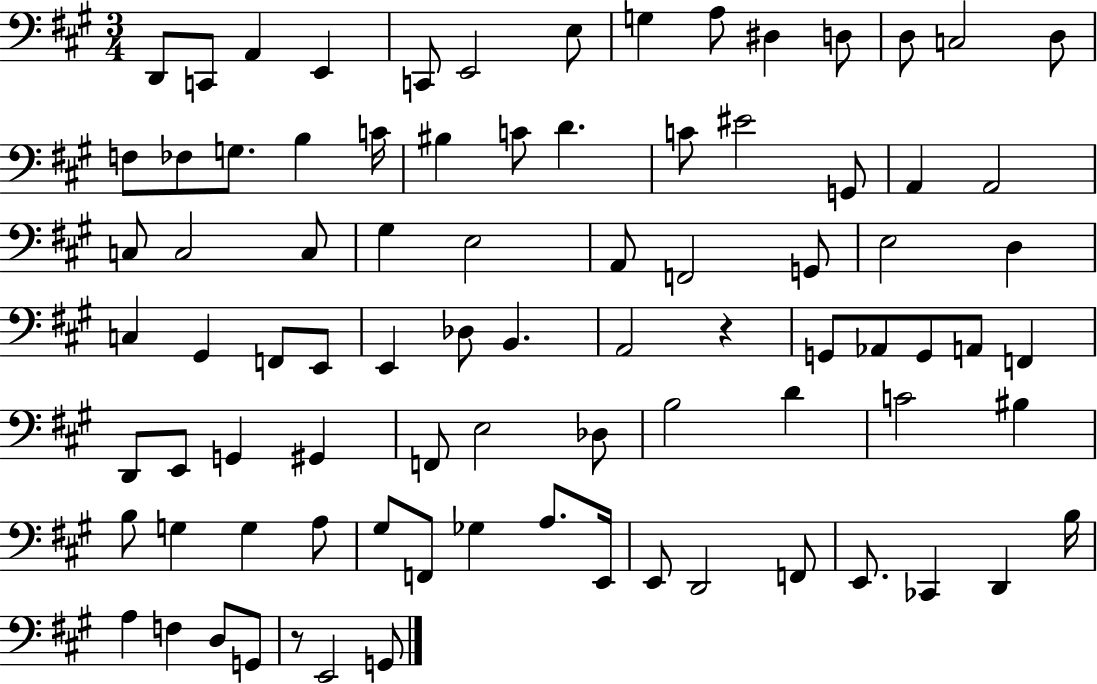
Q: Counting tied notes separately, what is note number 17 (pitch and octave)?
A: G3